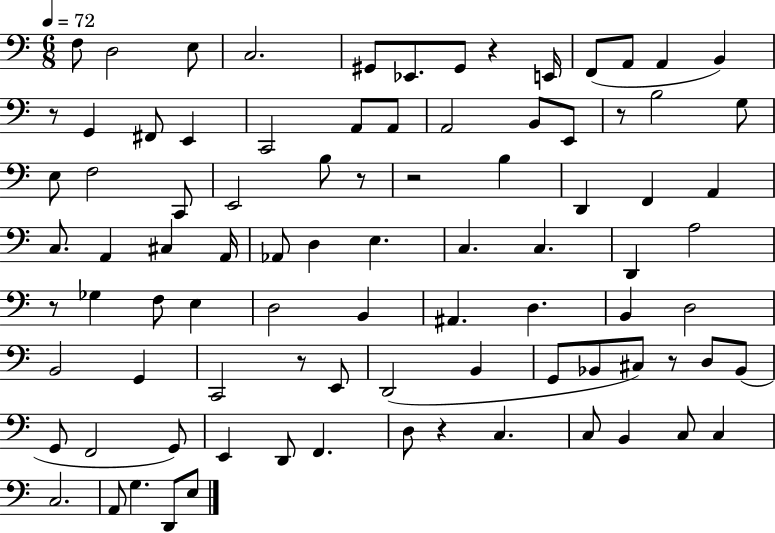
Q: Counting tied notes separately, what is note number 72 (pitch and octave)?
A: C3